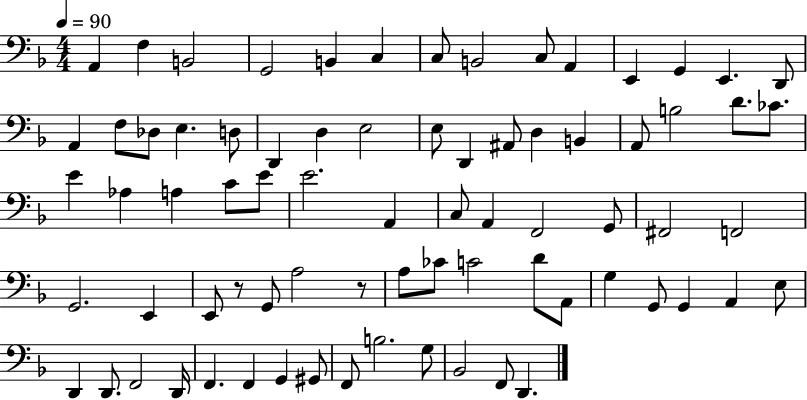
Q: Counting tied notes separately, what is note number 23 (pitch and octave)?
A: E3